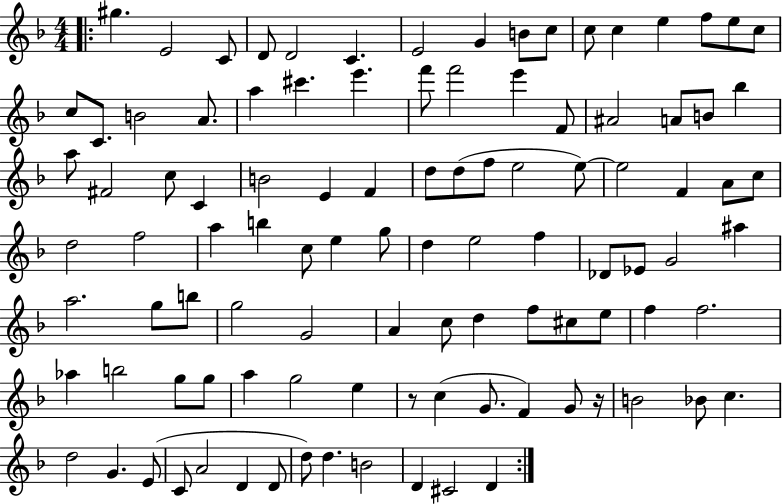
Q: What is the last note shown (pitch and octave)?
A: D4